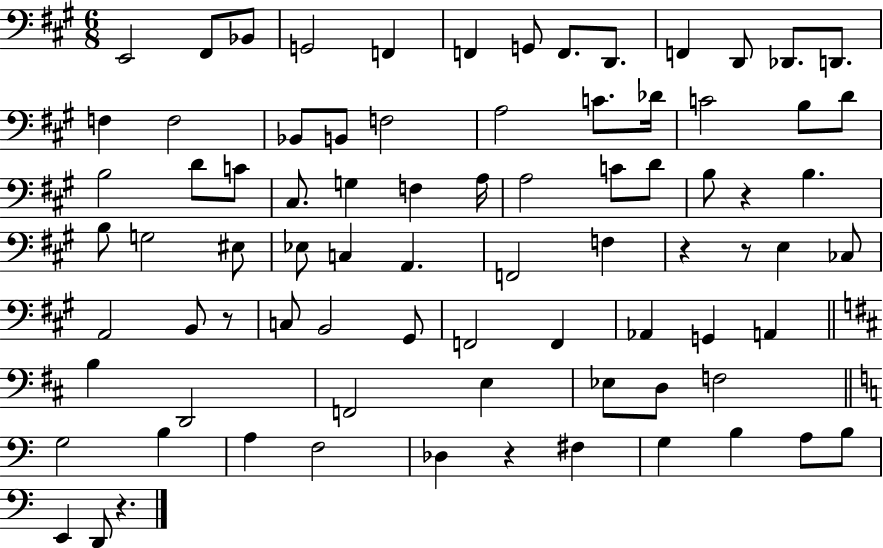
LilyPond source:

{
  \clef bass
  \numericTimeSignature
  \time 6/8
  \key a \major
  e,2 fis,8 bes,8 | g,2 f,4 | f,4 g,8 f,8. d,8. | f,4 d,8 des,8. d,8. | \break f4 f2 | bes,8 b,8 f2 | a2 c'8. des'16 | c'2 b8 d'8 | \break b2 d'8 c'8 | cis8. g4 f4 a16 | a2 c'8 d'8 | b8 r4 b4. | \break b8 g2 eis8 | ees8 c4 a,4. | f,2 f4 | r4 r8 e4 ces8 | \break a,2 b,8 r8 | c8 b,2 gis,8 | f,2 f,4 | aes,4 g,4 a,4 | \break \bar "||" \break \key d \major b4 d,2 | f,2 e4 | ees8 d8 f2 | \bar "||" \break \key a \minor g2 b4 | a4 f2 | des4 r4 fis4 | g4 b4 a8 b8 | \break e,4 d,8 r4. | \bar "|."
}